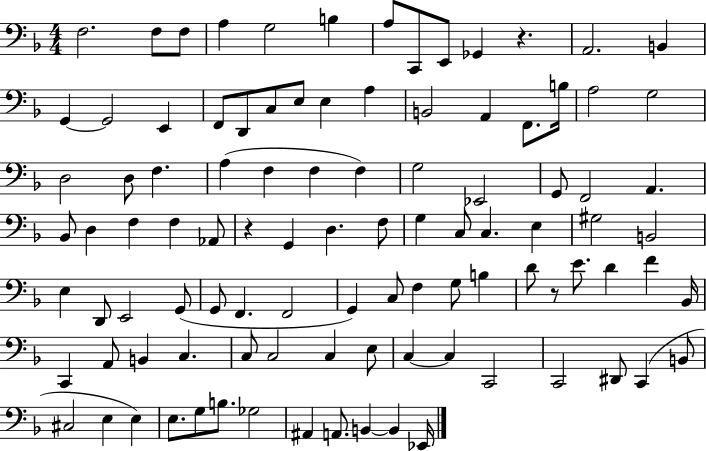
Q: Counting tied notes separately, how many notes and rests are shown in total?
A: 100